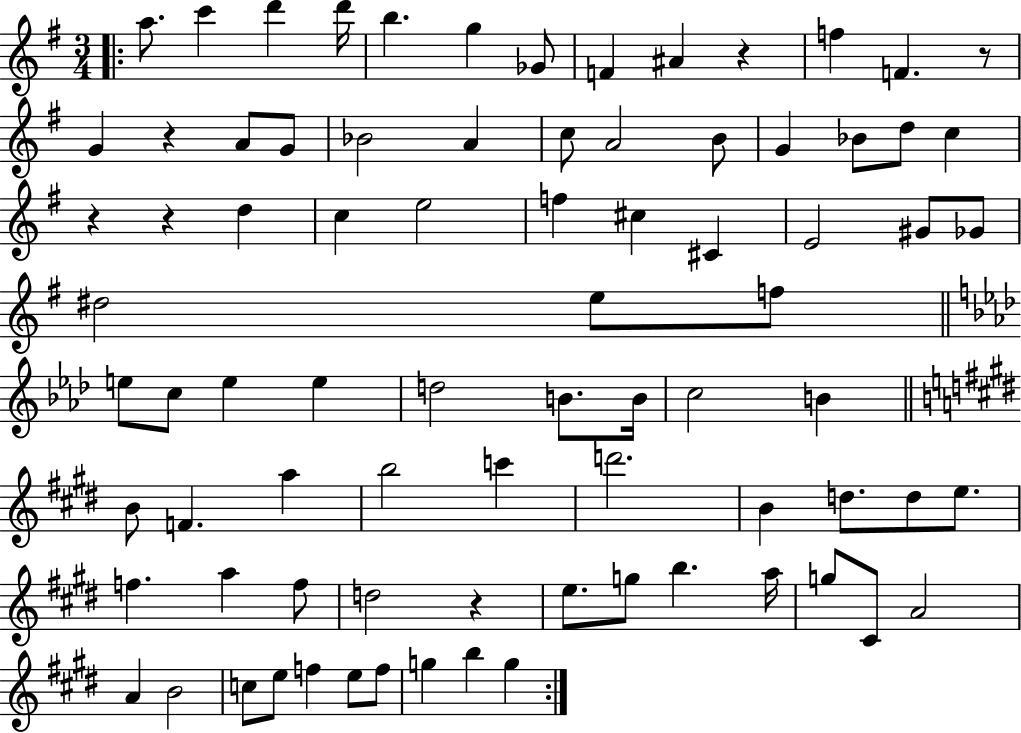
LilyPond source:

{
  \clef treble
  \numericTimeSignature
  \time 3/4
  \key g \major
  \repeat volta 2 { \bar ".|:" a''8. c'''4 d'''4 d'''16 | b''4. g''4 ges'8 | f'4 ais'4 r4 | f''4 f'4. r8 | \break g'4 r4 a'8 g'8 | bes'2 a'4 | c''8 a'2 b'8 | g'4 bes'8 d''8 c''4 | \break r4 r4 d''4 | c''4 e''2 | f''4 cis''4 cis'4 | e'2 gis'8 ges'8 | \break dis''2 e''8 f''8 | \bar "||" \break \key aes \major e''8 c''8 e''4 e''4 | d''2 b'8. b'16 | c''2 b'4 | \bar "||" \break \key e \major b'8 f'4. a''4 | b''2 c'''4 | d'''2. | b'4 d''8. d''8 e''8. | \break f''4. a''4 f''8 | d''2 r4 | e''8. g''8 b''4. a''16 | g''8 cis'8 a'2 | \break a'4 b'2 | c''8 e''8 f''4 e''8 f''8 | g''4 b''4 g''4 | }
}